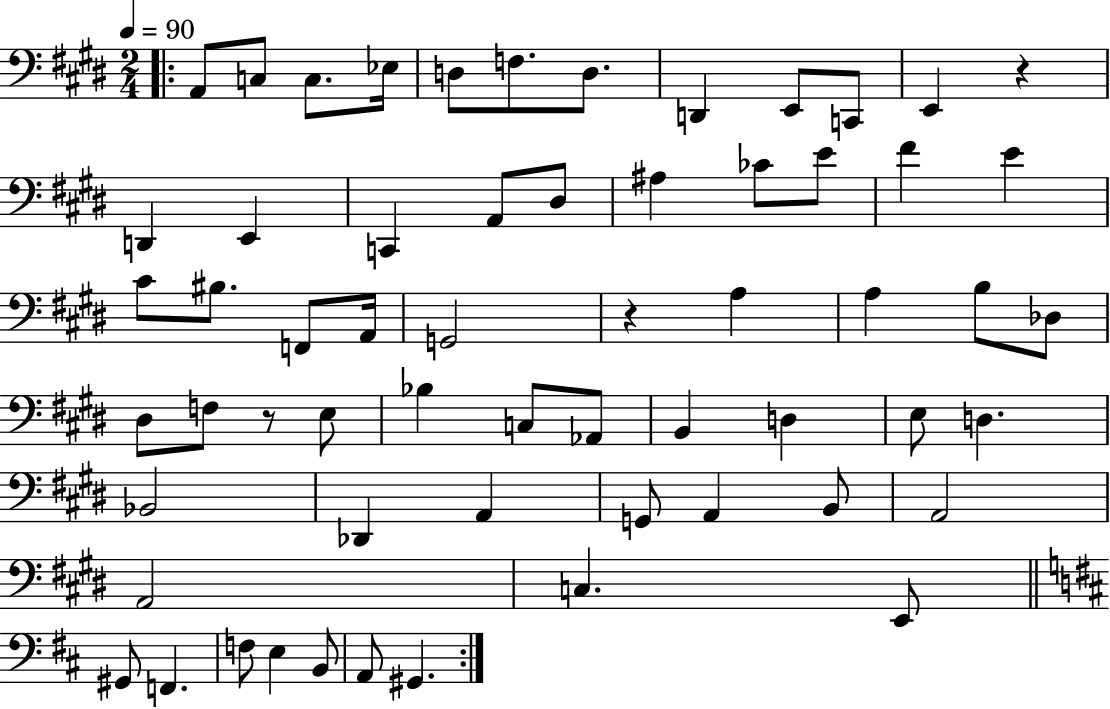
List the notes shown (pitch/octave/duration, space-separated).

A2/e C3/e C3/e. Eb3/s D3/e F3/e. D3/e. D2/q E2/e C2/e E2/q R/q D2/q E2/q C2/q A2/e D#3/e A#3/q Cb4/e E4/e F#4/q E4/q C#4/e B#3/e. F2/e A2/s G2/h R/q A3/q A3/q B3/e Db3/e D#3/e F3/e R/e E3/e Bb3/q C3/e Ab2/e B2/q D3/q E3/e D3/q. Bb2/h Db2/q A2/q G2/e A2/q B2/e A2/h A2/h C3/q. E2/e G#2/e F2/q. F3/e E3/q B2/e A2/e G#2/q.